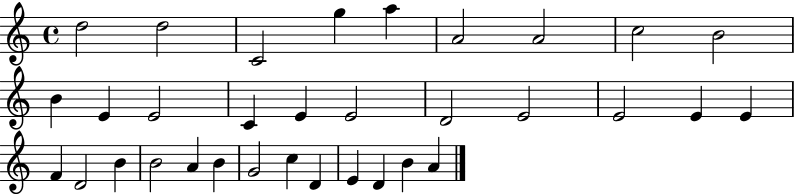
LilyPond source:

{
  \clef treble
  \time 4/4
  \defaultTimeSignature
  \key c \major
  d''2 d''2 | c'2 g''4 a''4 | a'2 a'2 | c''2 b'2 | \break b'4 e'4 e'2 | c'4 e'4 e'2 | d'2 e'2 | e'2 e'4 e'4 | \break f'4 d'2 b'4 | b'2 a'4 b'4 | g'2 c''4 d'4 | e'4 d'4 b'4 a'4 | \break \bar "|."
}